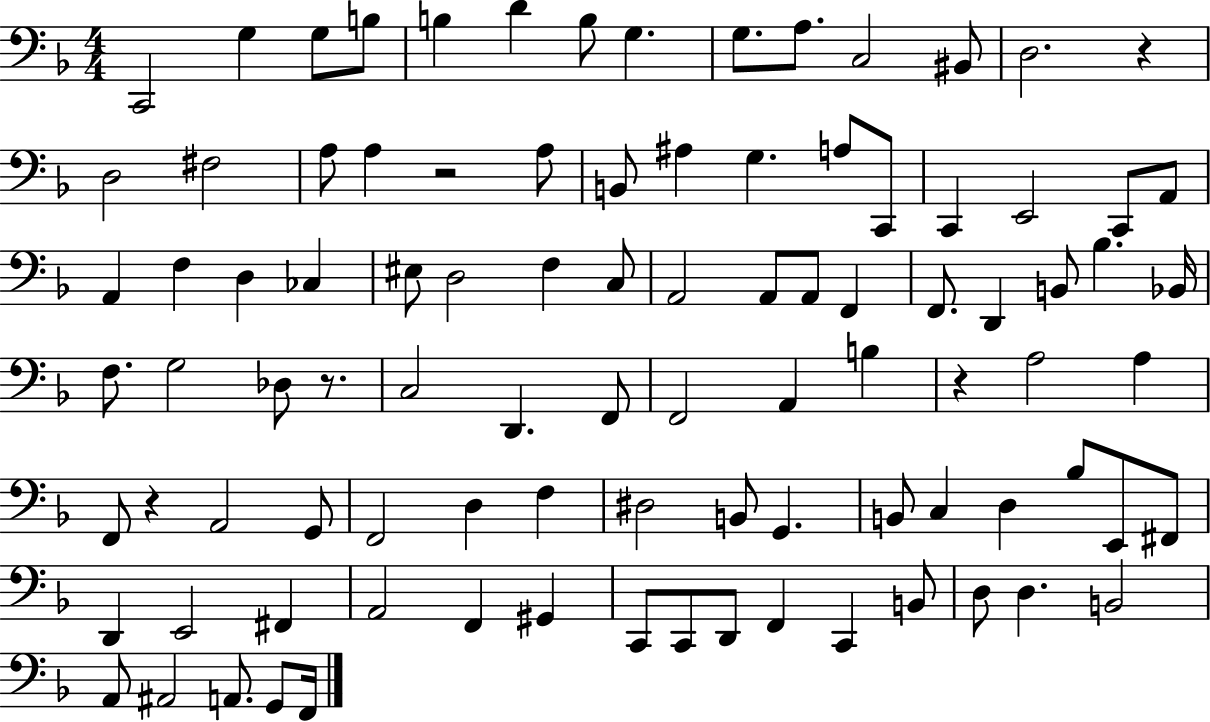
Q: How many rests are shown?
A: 5